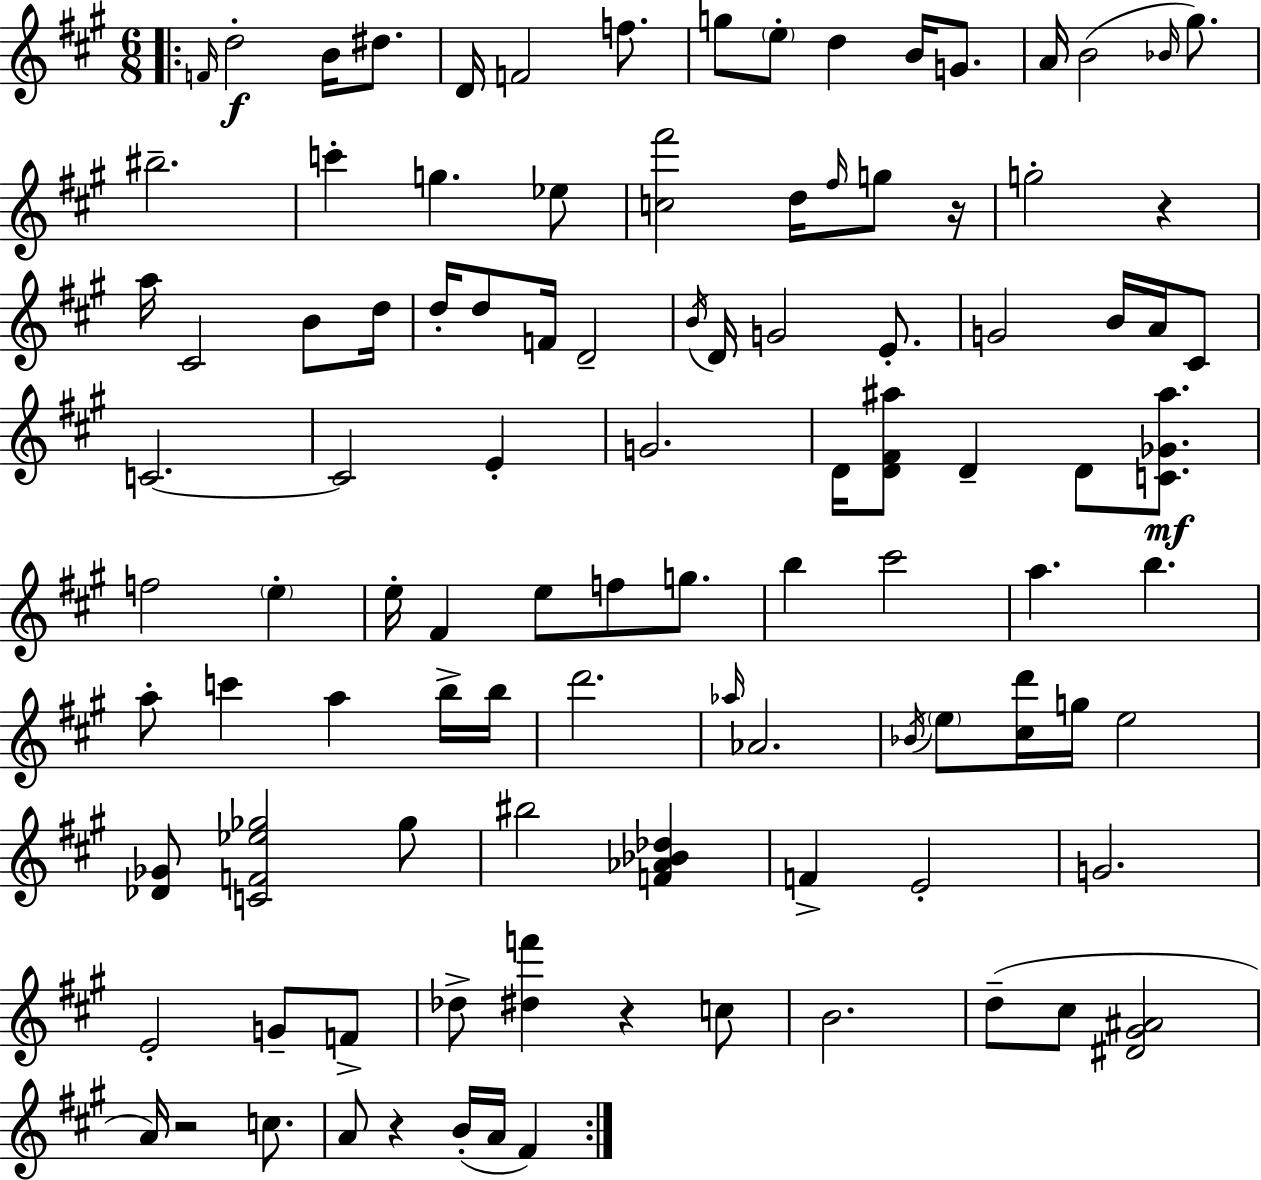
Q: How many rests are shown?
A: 5